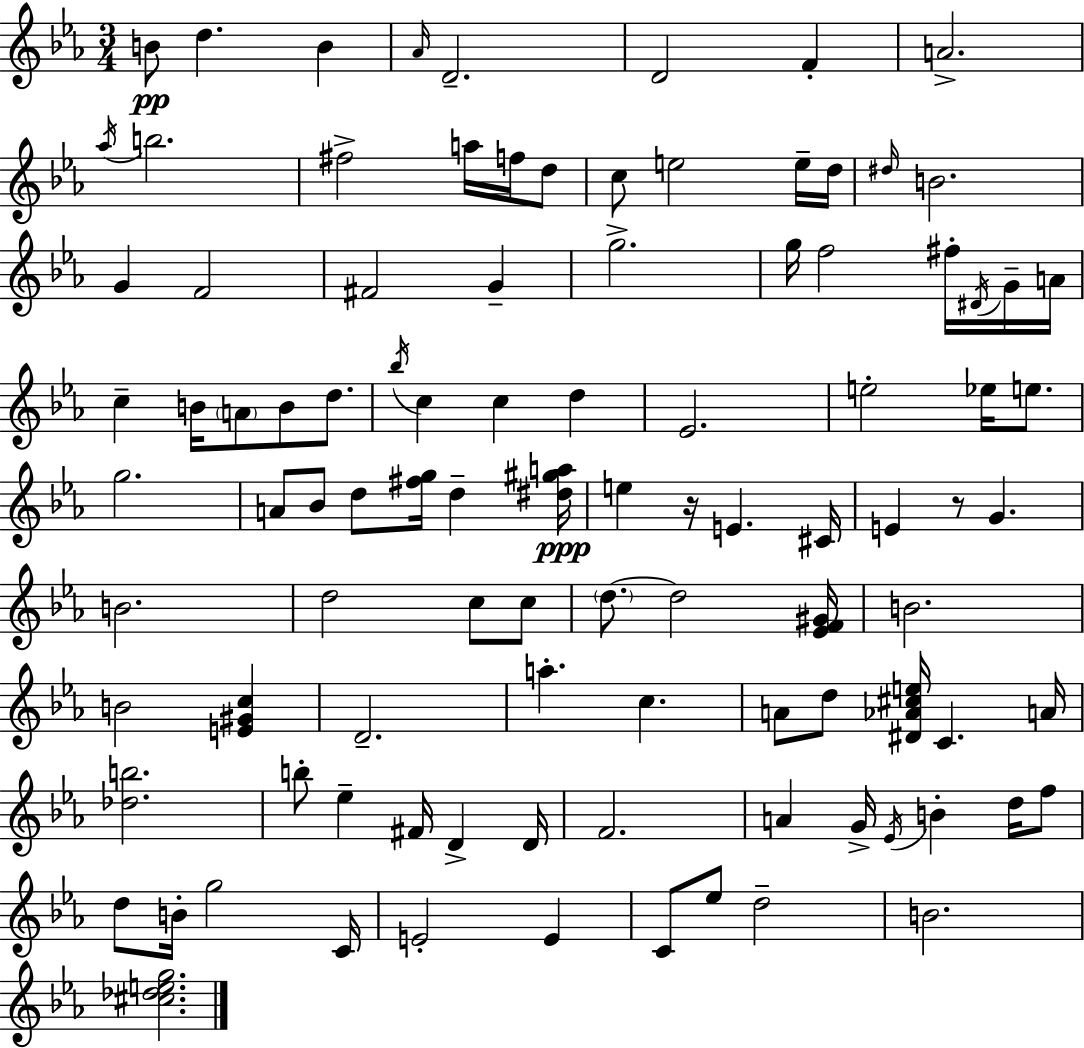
B4/e D5/q. B4/q {Ab4/s} D4/h. D4/h F4/q A4/h. {Ab5/s} B5/h. F#5/h A5/s F5/s D5/e C5/e E5/h E5/s D5/s {D#5/s} B4/h. G4/q F4/h F#4/h G4/q G5/h. G5/s F5/h F#5/s {D#4/s} G4/s A4/s C5/q B4/s A4/e B4/e D5/e. {Bb5/s} C5/q C5/q D5/q Eb4/h. E5/h Eb5/s E5/e. G5/h. A4/e Bb4/e D5/e [F#5,G5]/s D5/q [D#5,G#5,A5]/s E5/q R/s E4/q. C#4/s E4/q R/e G4/q. B4/h. D5/h C5/e C5/e D5/e. D5/h [Eb4,F4,G#4]/s B4/h. B4/h [E4,G#4,C5]/q D4/h. A5/q. C5/q. A4/e D5/e [D#4,Ab4,C#5,E5]/s C4/q. A4/s [Db5,B5]/h. B5/e Eb5/q F#4/s D4/q D4/s F4/h. A4/q G4/s {Eb4/s} B4/q D5/s F5/e D5/e B4/s G5/h C4/s E4/h E4/q C4/e Eb5/e D5/h B4/h. [C#5,Db5,E5,G5]/h.